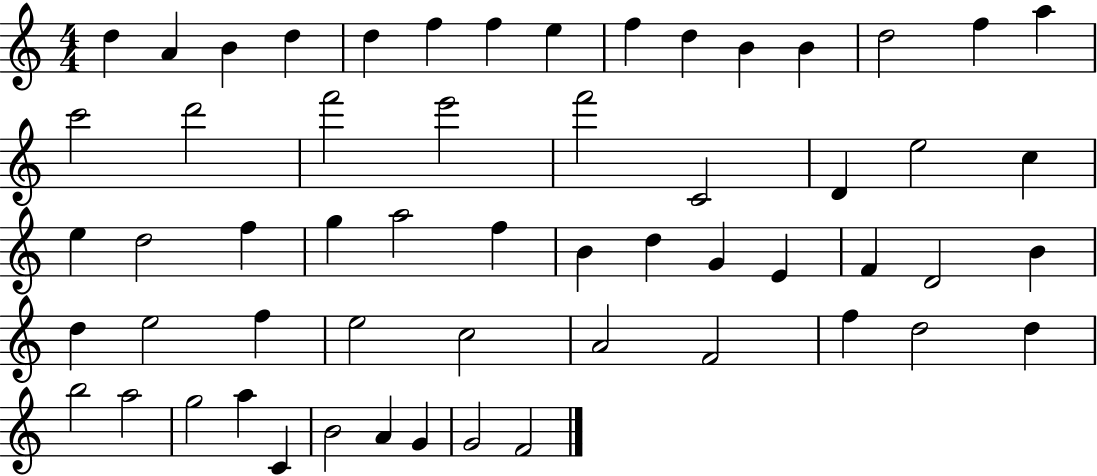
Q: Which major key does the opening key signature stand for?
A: C major